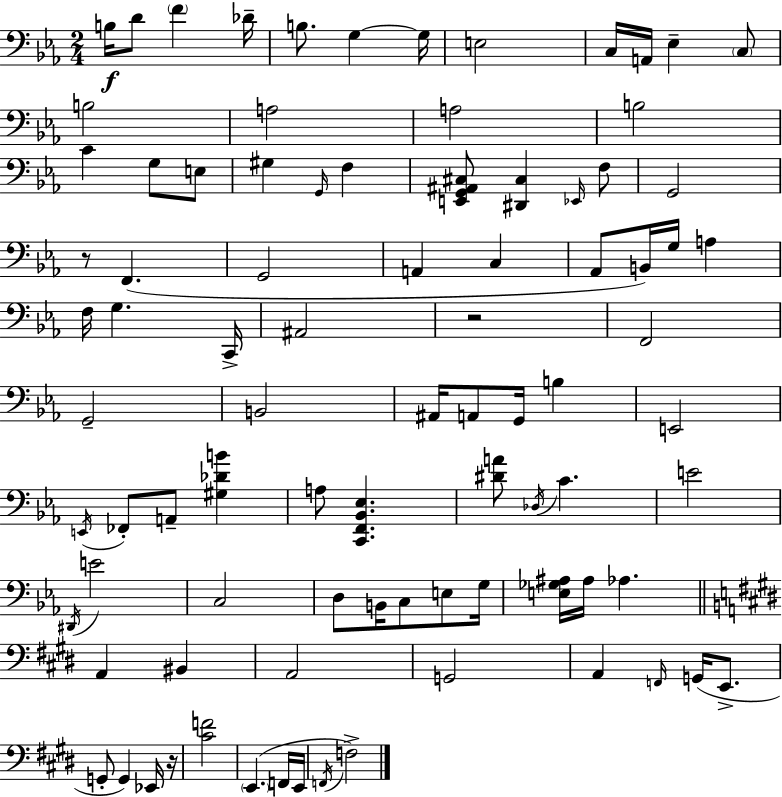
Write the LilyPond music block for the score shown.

{
  \clef bass
  \numericTimeSignature
  \time 2/4
  \key c \minor
  b16\f d'8 \parenthesize f'4 des'16-- | b8. g4~ g16 | e2 | c16 a,16 ees4-- \parenthesize c8 | \break b2 | a2 | a2 | b2 | \break c'4 g8 e8 | gis4 \grace { g,16 } f4 | <e, g, ais, cis>8 <dis, cis>4 \grace { ees,16 } f8 | g,2 | \break r8 f,4.( | g,2 | a,4 c4 | aes,8 b,16) g16 a4 | \break f16 g4. c,16-> | ais,2 | r2 | f,2 | \break g,2-- | b,2 | ais,16 a,8 g,16 b4 | e,2 | \break \acciaccatura { e,16 } fes,8-. a,8-- <gis des' b'>4 | a8 <c, f, bes, ees>4. | <dis' a'>8 \acciaccatura { des16 } c'4. | e'2 | \break \acciaccatura { dis,16 } e'2 | c2 | d8 b,16 c8 e8 g16 | <e ges ais>16 ais16 aes4. | \break \bar "||" \break \key e \major a,4 bis,4 | a,2 | g,2 | a,4 \grace { f,16 } g,16( e,8.-> | \break g,8-. g,4) ees,16 r16 | <cis' f'>2 | \parenthesize e,4.( f,16 e,16 | \acciaccatura { f,16 }) f2-> | \break \bar "|."
}